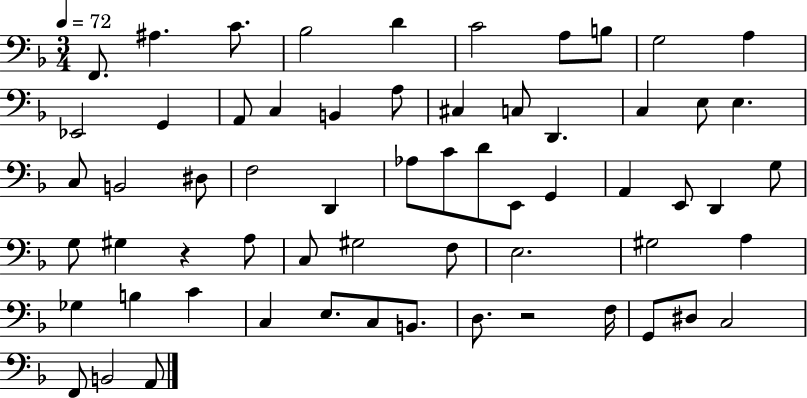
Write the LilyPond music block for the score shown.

{
  \clef bass
  \numericTimeSignature
  \time 3/4
  \key f \major
  \tempo 4 = 72
  f,8. ais4. c'8. | bes2 d'4 | c'2 a8 b8 | g2 a4 | \break ees,2 g,4 | a,8 c4 b,4 a8 | cis4 c8 d,4. | c4 e8 e4. | \break c8 b,2 dis8 | f2 d,4 | aes8 c'8 d'8 e,8 g,4 | a,4 e,8 d,4 g8 | \break g8 gis4 r4 a8 | c8 gis2 f8 | e2. | gis2 a4 | \break ges4 b4 c'4 | c4 e8. c8 b,8. | d8. r2 f16 | g,8 dis8 c2 | \break f,8 b,2 a,8 | \bar "|."
}